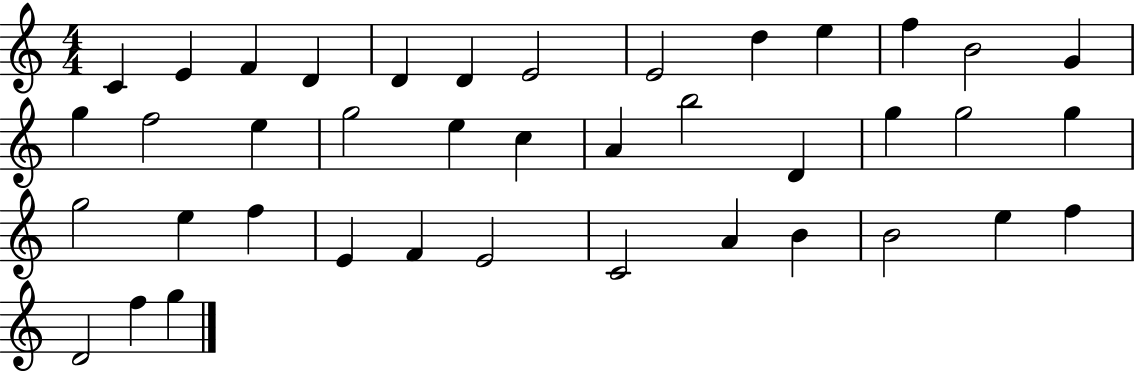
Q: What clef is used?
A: treble